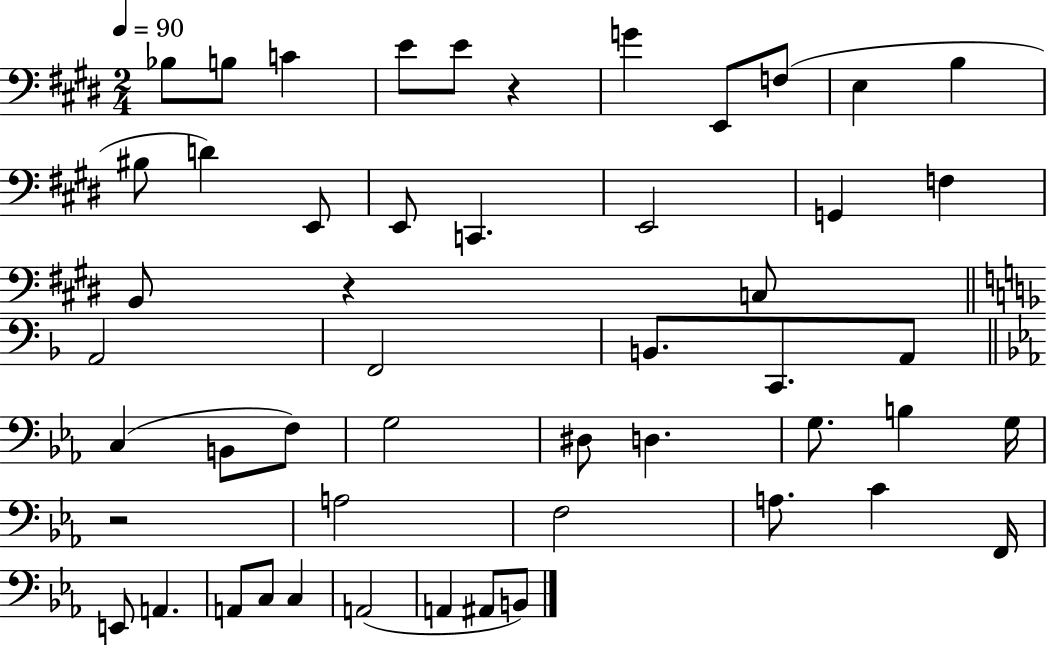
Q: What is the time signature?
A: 2/4